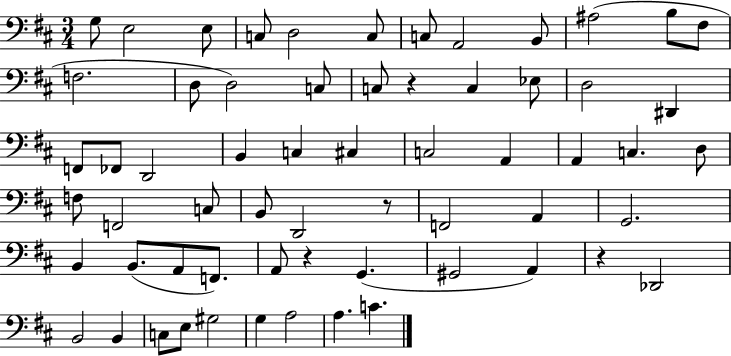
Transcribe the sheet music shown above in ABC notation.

X:1
T:
M:3/4
L:1/8
K:D clef=bass
G, E,4 E, | =C, D,4 =C, | =C, A,,4 B,, | (^A,4 B, F, |
=F,6 | D, D,4) =C, | =C, z2 =C,2 _E, | D,4 ^D,,2 |
=F,, _F,, D,,4 | B,,2 =C,2 ^C,2 | =C,4 A,,2 | A,,2 =C,3 D, |
=F, =F,,4 =C, | B,, D,,4 z | =F,,4 A,,2 | G,,6 |
B,,2 (B,,3/2 A,, =F,,3/2) | A,, z2 (G,,3 | ^G,,4 A,,2) | z2 _D,,4 |
B,,4 B,,2 | =C, E, ^G,4 | G,2 A,4 | A,3 =C3 |]